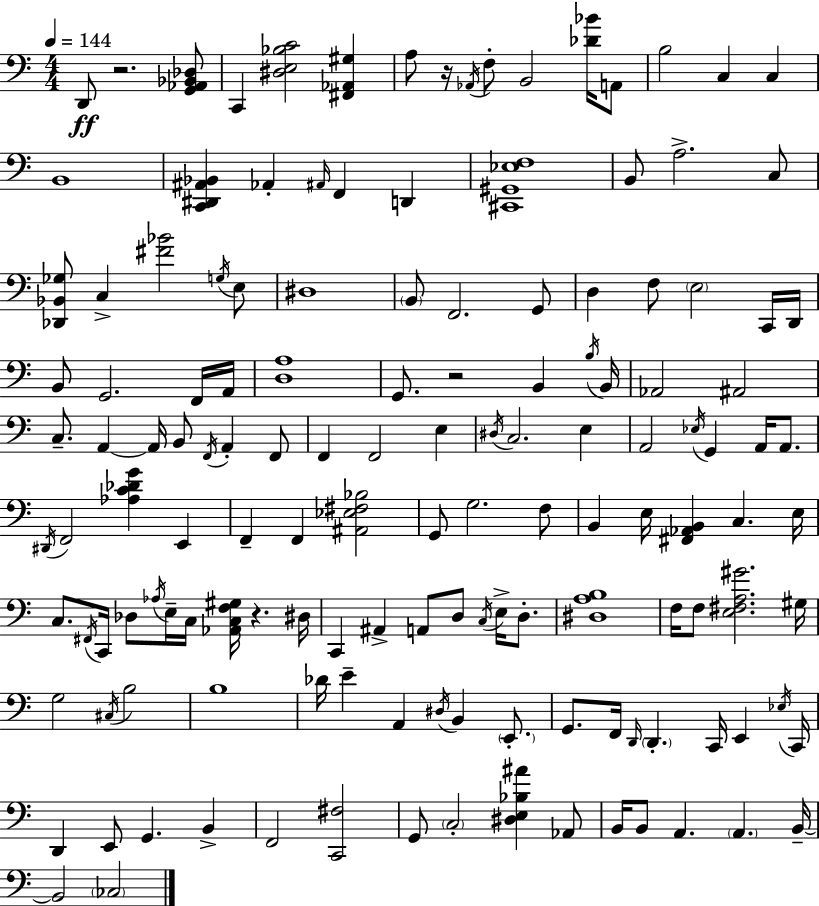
D2/e R/h. [G2,Ab2,Bb2,Db3]/e C2/q [D#3,E3,Bb3,C4]/h [F#2,Ab2,G#3]/q A3/e R/s {Ab2/s} F3/e B2/h [Db4,Bb4]/s A2/e B3/h C3/q C3/q B2/w [C2,D#2,A#2,Bb2]/q Ab2/q {A#2/s} F2/q D2/q [C#2,G#2,Eb3,F3]/w B2/e A3/h. C3/e [Db2,Bb2,Gb3]/e C3/q [F#4,Bb4]/h {G3/s} E3/e D#3/w B2/e F2/h. G2/e D3/q F3/e E3/h C2/s D2/s B2/e G2/h. F2/s A2/s [D3,A3]/w G2/e. R/h B2/q {B3/s} B2/s Ab2/h A#2/h C3/e. A2/q A2/s B2/e {F2/s} A2/q F2/e F2/q F2/h E3/q {D#3/s} C3/h. E3/q A2/h {Eb3/s} G2/q A2/s A2/e. {D#2/s} F2/h [Ab3,C4,Db4,G4]/q E2/q F2/q F2/q [A#2,Eb3,F#3,Bb3]/h G2/e G3/h. F3/e B2/q E3/s [F#2,Ab2,B2]/q C3/q. E3/s C3/e. {F#2/s} C2/s Db3/e {Ab3/s} E3/s C3/s [Ab2,C3,F3,G#3]/s R/q. D#3/s C2/q A#2/q A2/e D3/e {C3/s} E3/s D3/e. [D#3,A3,B3]/w F3/s F3/e [E3,F#3,A3,G#4]/h. G#3/s G3/h {C#3/s} B3/h B3/w Db4/s E4/q A2/q {D#3/s} B2/q E2/e. G2/e. F2/s {D2/s} D2/q. C2/s E2/q {Eb3/s} C2/s D2/q E2/e G2/q. B2/q F2/h [C2,F#3]/h G2/e C3/h [D#3,E3,Bb3,A#4]/q Ab2/e B2/s B2/e A2/q. A2/q. B2/s B2/h Cb3/h